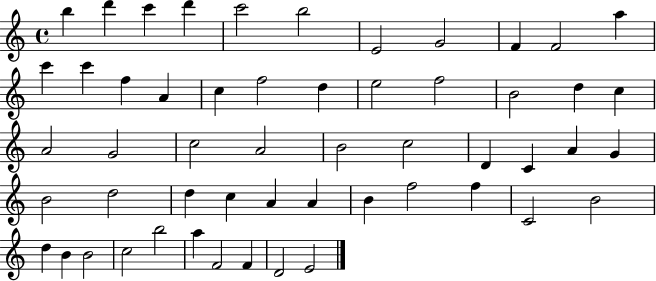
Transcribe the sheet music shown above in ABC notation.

X:1
T:
M:C
L:1/8
K:C
b2 d'2 c'2 d'2 | c'4 b4 | E4 G4 | F2 F4 a2 |
c'2 c'2 f2 A2 | c2 f4 d2 | e4 f4 | B4 d2 c2 |
A4 G4 | c4 A4 | B4 c4 | D2 C2 A2 G2 |
B4 d4 | d2 c2 A2 A2 | B2 f4 f2 | C4 B4 |
d2 B2 B4 | c4 b4 | a2 F4 F2 | D4 E4 |]